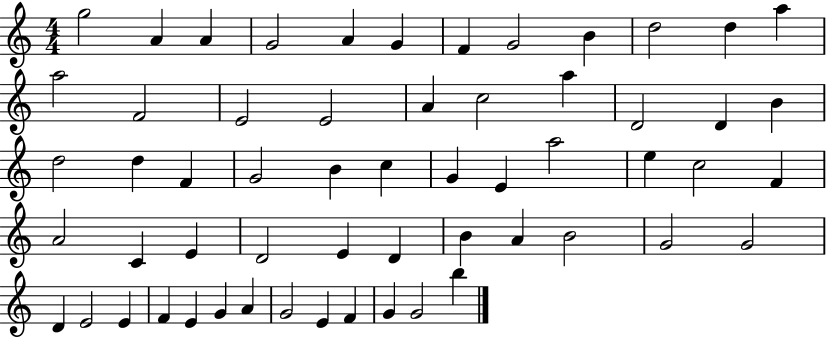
{
  \clef treble
  \numericTimeSignature
  \time 4/4
  \key c \major
  g''2 a'4 a'4 | g'2 a'4 g'4 | f'4 g'2 b'4 | d''2 d''4 a''4 | \break a''2 f'2 | e'2 e'2 | a'4 c''2 a''4 | d'2 d'4 b'4 | \break d''2 d''4 f'4 | g'2 b'4 c''4 | g'4 e'4 a''2 | e''4 c''2 f'4 | \break a'2 c'4 e'4 | d'2 e'4 d'4 | b'4 a'4 b'2 | g'2 g'2 | \break d'4 e'2 e'4 | f'4 e'4 g'4 a'4 | g'2 e'4 f'4 | g'4 g'2 b''4 | \break \bar "|."
}